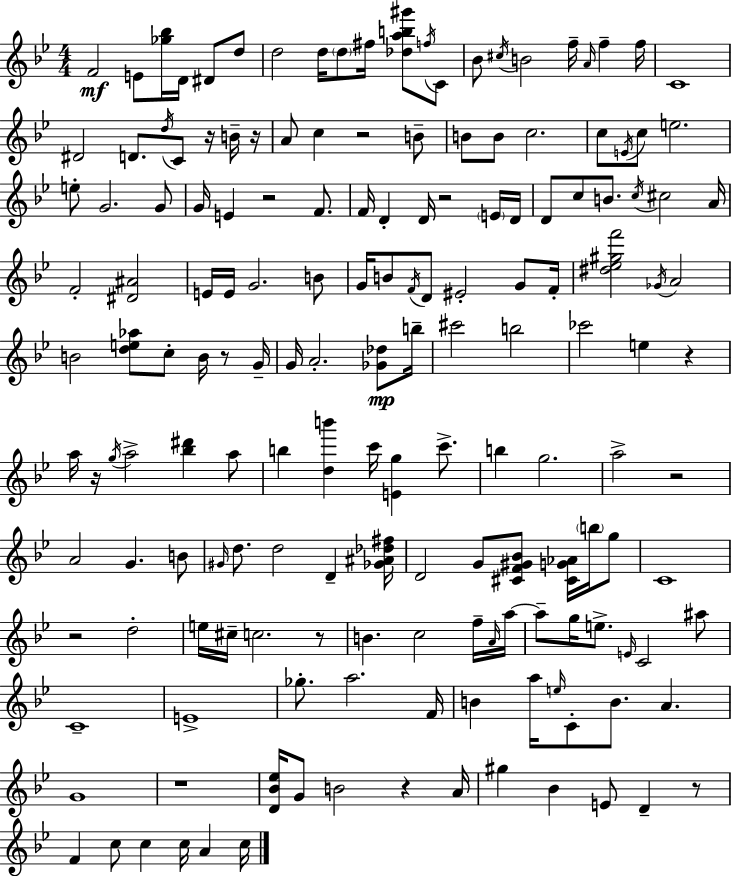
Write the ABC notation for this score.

X:1
T:
M:4/4
L:1/8
K:Gm
!mf!F4 =E [_gb]/2 D/2 ^D =d | d4 d/2 d ^f/2 [_da=b^g'] {/=f/2} C | B {/^c/2} =B4 !tenuto!f/2 {A/2} !tenuto!f2 f/2 | C8 |
^D4 =D3/2 {/=d/2} C z/2 !tenuto!=B/2 z/2 | A c2 z4 !tenuto!=B | =B =B c6 | c {/=E/2} c =e6 |
.=e G6 G | G/2 =E2 z4 F3/2 | F/2 .D2 D/2 z4 =E/2 D/2 | D c =B3/2 {/c/2} ^c4 A/2 |
.F4 [^D^A]4 | =E/2 =E/2 G6 =B | G/2 =B {/F/2} D .^E4 G .F/2 | [^de^gf']4 {/_G/2} A4 |
=B4 [d=e_a] .c =B/2 z !tenuto!G/2 | G/2 .A6 !mp![_G_d] !tenuto!=b/2 | ^c'4 =b4 | _c'4 =e2 z2 |
a/2 z/2 {/g/2} !accent!a4 [b^d']2 a | =b2 [d=b']2 c'/2 [=Eg]2 !accent!c'3/2 | =b2 g6 | !accent!a4 z4 |
A4 G3 =B | {^G/2} d3/2 d4 !tenuto!D2 [_G^A_d^f]/2 | D4 G [^CF^GB] [^C=G_A]/2 =b/2 =g | C8 |
z4 .d4 | =e/2 !tenuto!^c/2 =c6 z | =B3 c4 !tenuto!f/2 {A/2} a/2- | !tenuto!a g/2 !accent!=e3/2 {=E/2} C4 ^a |
!tenuto!C8 | !accent!=E8 | ._g3/2 a6 F/2 | =B2 a/2 {=e/2} .C =B3/2 A3 |
G8 | z8 | [DBe]/2 G =B4 z2 A/2 | ^g2 B2 =E !tenuto!D2 z |
F2 c c2 c/2 A2 c/2 |]